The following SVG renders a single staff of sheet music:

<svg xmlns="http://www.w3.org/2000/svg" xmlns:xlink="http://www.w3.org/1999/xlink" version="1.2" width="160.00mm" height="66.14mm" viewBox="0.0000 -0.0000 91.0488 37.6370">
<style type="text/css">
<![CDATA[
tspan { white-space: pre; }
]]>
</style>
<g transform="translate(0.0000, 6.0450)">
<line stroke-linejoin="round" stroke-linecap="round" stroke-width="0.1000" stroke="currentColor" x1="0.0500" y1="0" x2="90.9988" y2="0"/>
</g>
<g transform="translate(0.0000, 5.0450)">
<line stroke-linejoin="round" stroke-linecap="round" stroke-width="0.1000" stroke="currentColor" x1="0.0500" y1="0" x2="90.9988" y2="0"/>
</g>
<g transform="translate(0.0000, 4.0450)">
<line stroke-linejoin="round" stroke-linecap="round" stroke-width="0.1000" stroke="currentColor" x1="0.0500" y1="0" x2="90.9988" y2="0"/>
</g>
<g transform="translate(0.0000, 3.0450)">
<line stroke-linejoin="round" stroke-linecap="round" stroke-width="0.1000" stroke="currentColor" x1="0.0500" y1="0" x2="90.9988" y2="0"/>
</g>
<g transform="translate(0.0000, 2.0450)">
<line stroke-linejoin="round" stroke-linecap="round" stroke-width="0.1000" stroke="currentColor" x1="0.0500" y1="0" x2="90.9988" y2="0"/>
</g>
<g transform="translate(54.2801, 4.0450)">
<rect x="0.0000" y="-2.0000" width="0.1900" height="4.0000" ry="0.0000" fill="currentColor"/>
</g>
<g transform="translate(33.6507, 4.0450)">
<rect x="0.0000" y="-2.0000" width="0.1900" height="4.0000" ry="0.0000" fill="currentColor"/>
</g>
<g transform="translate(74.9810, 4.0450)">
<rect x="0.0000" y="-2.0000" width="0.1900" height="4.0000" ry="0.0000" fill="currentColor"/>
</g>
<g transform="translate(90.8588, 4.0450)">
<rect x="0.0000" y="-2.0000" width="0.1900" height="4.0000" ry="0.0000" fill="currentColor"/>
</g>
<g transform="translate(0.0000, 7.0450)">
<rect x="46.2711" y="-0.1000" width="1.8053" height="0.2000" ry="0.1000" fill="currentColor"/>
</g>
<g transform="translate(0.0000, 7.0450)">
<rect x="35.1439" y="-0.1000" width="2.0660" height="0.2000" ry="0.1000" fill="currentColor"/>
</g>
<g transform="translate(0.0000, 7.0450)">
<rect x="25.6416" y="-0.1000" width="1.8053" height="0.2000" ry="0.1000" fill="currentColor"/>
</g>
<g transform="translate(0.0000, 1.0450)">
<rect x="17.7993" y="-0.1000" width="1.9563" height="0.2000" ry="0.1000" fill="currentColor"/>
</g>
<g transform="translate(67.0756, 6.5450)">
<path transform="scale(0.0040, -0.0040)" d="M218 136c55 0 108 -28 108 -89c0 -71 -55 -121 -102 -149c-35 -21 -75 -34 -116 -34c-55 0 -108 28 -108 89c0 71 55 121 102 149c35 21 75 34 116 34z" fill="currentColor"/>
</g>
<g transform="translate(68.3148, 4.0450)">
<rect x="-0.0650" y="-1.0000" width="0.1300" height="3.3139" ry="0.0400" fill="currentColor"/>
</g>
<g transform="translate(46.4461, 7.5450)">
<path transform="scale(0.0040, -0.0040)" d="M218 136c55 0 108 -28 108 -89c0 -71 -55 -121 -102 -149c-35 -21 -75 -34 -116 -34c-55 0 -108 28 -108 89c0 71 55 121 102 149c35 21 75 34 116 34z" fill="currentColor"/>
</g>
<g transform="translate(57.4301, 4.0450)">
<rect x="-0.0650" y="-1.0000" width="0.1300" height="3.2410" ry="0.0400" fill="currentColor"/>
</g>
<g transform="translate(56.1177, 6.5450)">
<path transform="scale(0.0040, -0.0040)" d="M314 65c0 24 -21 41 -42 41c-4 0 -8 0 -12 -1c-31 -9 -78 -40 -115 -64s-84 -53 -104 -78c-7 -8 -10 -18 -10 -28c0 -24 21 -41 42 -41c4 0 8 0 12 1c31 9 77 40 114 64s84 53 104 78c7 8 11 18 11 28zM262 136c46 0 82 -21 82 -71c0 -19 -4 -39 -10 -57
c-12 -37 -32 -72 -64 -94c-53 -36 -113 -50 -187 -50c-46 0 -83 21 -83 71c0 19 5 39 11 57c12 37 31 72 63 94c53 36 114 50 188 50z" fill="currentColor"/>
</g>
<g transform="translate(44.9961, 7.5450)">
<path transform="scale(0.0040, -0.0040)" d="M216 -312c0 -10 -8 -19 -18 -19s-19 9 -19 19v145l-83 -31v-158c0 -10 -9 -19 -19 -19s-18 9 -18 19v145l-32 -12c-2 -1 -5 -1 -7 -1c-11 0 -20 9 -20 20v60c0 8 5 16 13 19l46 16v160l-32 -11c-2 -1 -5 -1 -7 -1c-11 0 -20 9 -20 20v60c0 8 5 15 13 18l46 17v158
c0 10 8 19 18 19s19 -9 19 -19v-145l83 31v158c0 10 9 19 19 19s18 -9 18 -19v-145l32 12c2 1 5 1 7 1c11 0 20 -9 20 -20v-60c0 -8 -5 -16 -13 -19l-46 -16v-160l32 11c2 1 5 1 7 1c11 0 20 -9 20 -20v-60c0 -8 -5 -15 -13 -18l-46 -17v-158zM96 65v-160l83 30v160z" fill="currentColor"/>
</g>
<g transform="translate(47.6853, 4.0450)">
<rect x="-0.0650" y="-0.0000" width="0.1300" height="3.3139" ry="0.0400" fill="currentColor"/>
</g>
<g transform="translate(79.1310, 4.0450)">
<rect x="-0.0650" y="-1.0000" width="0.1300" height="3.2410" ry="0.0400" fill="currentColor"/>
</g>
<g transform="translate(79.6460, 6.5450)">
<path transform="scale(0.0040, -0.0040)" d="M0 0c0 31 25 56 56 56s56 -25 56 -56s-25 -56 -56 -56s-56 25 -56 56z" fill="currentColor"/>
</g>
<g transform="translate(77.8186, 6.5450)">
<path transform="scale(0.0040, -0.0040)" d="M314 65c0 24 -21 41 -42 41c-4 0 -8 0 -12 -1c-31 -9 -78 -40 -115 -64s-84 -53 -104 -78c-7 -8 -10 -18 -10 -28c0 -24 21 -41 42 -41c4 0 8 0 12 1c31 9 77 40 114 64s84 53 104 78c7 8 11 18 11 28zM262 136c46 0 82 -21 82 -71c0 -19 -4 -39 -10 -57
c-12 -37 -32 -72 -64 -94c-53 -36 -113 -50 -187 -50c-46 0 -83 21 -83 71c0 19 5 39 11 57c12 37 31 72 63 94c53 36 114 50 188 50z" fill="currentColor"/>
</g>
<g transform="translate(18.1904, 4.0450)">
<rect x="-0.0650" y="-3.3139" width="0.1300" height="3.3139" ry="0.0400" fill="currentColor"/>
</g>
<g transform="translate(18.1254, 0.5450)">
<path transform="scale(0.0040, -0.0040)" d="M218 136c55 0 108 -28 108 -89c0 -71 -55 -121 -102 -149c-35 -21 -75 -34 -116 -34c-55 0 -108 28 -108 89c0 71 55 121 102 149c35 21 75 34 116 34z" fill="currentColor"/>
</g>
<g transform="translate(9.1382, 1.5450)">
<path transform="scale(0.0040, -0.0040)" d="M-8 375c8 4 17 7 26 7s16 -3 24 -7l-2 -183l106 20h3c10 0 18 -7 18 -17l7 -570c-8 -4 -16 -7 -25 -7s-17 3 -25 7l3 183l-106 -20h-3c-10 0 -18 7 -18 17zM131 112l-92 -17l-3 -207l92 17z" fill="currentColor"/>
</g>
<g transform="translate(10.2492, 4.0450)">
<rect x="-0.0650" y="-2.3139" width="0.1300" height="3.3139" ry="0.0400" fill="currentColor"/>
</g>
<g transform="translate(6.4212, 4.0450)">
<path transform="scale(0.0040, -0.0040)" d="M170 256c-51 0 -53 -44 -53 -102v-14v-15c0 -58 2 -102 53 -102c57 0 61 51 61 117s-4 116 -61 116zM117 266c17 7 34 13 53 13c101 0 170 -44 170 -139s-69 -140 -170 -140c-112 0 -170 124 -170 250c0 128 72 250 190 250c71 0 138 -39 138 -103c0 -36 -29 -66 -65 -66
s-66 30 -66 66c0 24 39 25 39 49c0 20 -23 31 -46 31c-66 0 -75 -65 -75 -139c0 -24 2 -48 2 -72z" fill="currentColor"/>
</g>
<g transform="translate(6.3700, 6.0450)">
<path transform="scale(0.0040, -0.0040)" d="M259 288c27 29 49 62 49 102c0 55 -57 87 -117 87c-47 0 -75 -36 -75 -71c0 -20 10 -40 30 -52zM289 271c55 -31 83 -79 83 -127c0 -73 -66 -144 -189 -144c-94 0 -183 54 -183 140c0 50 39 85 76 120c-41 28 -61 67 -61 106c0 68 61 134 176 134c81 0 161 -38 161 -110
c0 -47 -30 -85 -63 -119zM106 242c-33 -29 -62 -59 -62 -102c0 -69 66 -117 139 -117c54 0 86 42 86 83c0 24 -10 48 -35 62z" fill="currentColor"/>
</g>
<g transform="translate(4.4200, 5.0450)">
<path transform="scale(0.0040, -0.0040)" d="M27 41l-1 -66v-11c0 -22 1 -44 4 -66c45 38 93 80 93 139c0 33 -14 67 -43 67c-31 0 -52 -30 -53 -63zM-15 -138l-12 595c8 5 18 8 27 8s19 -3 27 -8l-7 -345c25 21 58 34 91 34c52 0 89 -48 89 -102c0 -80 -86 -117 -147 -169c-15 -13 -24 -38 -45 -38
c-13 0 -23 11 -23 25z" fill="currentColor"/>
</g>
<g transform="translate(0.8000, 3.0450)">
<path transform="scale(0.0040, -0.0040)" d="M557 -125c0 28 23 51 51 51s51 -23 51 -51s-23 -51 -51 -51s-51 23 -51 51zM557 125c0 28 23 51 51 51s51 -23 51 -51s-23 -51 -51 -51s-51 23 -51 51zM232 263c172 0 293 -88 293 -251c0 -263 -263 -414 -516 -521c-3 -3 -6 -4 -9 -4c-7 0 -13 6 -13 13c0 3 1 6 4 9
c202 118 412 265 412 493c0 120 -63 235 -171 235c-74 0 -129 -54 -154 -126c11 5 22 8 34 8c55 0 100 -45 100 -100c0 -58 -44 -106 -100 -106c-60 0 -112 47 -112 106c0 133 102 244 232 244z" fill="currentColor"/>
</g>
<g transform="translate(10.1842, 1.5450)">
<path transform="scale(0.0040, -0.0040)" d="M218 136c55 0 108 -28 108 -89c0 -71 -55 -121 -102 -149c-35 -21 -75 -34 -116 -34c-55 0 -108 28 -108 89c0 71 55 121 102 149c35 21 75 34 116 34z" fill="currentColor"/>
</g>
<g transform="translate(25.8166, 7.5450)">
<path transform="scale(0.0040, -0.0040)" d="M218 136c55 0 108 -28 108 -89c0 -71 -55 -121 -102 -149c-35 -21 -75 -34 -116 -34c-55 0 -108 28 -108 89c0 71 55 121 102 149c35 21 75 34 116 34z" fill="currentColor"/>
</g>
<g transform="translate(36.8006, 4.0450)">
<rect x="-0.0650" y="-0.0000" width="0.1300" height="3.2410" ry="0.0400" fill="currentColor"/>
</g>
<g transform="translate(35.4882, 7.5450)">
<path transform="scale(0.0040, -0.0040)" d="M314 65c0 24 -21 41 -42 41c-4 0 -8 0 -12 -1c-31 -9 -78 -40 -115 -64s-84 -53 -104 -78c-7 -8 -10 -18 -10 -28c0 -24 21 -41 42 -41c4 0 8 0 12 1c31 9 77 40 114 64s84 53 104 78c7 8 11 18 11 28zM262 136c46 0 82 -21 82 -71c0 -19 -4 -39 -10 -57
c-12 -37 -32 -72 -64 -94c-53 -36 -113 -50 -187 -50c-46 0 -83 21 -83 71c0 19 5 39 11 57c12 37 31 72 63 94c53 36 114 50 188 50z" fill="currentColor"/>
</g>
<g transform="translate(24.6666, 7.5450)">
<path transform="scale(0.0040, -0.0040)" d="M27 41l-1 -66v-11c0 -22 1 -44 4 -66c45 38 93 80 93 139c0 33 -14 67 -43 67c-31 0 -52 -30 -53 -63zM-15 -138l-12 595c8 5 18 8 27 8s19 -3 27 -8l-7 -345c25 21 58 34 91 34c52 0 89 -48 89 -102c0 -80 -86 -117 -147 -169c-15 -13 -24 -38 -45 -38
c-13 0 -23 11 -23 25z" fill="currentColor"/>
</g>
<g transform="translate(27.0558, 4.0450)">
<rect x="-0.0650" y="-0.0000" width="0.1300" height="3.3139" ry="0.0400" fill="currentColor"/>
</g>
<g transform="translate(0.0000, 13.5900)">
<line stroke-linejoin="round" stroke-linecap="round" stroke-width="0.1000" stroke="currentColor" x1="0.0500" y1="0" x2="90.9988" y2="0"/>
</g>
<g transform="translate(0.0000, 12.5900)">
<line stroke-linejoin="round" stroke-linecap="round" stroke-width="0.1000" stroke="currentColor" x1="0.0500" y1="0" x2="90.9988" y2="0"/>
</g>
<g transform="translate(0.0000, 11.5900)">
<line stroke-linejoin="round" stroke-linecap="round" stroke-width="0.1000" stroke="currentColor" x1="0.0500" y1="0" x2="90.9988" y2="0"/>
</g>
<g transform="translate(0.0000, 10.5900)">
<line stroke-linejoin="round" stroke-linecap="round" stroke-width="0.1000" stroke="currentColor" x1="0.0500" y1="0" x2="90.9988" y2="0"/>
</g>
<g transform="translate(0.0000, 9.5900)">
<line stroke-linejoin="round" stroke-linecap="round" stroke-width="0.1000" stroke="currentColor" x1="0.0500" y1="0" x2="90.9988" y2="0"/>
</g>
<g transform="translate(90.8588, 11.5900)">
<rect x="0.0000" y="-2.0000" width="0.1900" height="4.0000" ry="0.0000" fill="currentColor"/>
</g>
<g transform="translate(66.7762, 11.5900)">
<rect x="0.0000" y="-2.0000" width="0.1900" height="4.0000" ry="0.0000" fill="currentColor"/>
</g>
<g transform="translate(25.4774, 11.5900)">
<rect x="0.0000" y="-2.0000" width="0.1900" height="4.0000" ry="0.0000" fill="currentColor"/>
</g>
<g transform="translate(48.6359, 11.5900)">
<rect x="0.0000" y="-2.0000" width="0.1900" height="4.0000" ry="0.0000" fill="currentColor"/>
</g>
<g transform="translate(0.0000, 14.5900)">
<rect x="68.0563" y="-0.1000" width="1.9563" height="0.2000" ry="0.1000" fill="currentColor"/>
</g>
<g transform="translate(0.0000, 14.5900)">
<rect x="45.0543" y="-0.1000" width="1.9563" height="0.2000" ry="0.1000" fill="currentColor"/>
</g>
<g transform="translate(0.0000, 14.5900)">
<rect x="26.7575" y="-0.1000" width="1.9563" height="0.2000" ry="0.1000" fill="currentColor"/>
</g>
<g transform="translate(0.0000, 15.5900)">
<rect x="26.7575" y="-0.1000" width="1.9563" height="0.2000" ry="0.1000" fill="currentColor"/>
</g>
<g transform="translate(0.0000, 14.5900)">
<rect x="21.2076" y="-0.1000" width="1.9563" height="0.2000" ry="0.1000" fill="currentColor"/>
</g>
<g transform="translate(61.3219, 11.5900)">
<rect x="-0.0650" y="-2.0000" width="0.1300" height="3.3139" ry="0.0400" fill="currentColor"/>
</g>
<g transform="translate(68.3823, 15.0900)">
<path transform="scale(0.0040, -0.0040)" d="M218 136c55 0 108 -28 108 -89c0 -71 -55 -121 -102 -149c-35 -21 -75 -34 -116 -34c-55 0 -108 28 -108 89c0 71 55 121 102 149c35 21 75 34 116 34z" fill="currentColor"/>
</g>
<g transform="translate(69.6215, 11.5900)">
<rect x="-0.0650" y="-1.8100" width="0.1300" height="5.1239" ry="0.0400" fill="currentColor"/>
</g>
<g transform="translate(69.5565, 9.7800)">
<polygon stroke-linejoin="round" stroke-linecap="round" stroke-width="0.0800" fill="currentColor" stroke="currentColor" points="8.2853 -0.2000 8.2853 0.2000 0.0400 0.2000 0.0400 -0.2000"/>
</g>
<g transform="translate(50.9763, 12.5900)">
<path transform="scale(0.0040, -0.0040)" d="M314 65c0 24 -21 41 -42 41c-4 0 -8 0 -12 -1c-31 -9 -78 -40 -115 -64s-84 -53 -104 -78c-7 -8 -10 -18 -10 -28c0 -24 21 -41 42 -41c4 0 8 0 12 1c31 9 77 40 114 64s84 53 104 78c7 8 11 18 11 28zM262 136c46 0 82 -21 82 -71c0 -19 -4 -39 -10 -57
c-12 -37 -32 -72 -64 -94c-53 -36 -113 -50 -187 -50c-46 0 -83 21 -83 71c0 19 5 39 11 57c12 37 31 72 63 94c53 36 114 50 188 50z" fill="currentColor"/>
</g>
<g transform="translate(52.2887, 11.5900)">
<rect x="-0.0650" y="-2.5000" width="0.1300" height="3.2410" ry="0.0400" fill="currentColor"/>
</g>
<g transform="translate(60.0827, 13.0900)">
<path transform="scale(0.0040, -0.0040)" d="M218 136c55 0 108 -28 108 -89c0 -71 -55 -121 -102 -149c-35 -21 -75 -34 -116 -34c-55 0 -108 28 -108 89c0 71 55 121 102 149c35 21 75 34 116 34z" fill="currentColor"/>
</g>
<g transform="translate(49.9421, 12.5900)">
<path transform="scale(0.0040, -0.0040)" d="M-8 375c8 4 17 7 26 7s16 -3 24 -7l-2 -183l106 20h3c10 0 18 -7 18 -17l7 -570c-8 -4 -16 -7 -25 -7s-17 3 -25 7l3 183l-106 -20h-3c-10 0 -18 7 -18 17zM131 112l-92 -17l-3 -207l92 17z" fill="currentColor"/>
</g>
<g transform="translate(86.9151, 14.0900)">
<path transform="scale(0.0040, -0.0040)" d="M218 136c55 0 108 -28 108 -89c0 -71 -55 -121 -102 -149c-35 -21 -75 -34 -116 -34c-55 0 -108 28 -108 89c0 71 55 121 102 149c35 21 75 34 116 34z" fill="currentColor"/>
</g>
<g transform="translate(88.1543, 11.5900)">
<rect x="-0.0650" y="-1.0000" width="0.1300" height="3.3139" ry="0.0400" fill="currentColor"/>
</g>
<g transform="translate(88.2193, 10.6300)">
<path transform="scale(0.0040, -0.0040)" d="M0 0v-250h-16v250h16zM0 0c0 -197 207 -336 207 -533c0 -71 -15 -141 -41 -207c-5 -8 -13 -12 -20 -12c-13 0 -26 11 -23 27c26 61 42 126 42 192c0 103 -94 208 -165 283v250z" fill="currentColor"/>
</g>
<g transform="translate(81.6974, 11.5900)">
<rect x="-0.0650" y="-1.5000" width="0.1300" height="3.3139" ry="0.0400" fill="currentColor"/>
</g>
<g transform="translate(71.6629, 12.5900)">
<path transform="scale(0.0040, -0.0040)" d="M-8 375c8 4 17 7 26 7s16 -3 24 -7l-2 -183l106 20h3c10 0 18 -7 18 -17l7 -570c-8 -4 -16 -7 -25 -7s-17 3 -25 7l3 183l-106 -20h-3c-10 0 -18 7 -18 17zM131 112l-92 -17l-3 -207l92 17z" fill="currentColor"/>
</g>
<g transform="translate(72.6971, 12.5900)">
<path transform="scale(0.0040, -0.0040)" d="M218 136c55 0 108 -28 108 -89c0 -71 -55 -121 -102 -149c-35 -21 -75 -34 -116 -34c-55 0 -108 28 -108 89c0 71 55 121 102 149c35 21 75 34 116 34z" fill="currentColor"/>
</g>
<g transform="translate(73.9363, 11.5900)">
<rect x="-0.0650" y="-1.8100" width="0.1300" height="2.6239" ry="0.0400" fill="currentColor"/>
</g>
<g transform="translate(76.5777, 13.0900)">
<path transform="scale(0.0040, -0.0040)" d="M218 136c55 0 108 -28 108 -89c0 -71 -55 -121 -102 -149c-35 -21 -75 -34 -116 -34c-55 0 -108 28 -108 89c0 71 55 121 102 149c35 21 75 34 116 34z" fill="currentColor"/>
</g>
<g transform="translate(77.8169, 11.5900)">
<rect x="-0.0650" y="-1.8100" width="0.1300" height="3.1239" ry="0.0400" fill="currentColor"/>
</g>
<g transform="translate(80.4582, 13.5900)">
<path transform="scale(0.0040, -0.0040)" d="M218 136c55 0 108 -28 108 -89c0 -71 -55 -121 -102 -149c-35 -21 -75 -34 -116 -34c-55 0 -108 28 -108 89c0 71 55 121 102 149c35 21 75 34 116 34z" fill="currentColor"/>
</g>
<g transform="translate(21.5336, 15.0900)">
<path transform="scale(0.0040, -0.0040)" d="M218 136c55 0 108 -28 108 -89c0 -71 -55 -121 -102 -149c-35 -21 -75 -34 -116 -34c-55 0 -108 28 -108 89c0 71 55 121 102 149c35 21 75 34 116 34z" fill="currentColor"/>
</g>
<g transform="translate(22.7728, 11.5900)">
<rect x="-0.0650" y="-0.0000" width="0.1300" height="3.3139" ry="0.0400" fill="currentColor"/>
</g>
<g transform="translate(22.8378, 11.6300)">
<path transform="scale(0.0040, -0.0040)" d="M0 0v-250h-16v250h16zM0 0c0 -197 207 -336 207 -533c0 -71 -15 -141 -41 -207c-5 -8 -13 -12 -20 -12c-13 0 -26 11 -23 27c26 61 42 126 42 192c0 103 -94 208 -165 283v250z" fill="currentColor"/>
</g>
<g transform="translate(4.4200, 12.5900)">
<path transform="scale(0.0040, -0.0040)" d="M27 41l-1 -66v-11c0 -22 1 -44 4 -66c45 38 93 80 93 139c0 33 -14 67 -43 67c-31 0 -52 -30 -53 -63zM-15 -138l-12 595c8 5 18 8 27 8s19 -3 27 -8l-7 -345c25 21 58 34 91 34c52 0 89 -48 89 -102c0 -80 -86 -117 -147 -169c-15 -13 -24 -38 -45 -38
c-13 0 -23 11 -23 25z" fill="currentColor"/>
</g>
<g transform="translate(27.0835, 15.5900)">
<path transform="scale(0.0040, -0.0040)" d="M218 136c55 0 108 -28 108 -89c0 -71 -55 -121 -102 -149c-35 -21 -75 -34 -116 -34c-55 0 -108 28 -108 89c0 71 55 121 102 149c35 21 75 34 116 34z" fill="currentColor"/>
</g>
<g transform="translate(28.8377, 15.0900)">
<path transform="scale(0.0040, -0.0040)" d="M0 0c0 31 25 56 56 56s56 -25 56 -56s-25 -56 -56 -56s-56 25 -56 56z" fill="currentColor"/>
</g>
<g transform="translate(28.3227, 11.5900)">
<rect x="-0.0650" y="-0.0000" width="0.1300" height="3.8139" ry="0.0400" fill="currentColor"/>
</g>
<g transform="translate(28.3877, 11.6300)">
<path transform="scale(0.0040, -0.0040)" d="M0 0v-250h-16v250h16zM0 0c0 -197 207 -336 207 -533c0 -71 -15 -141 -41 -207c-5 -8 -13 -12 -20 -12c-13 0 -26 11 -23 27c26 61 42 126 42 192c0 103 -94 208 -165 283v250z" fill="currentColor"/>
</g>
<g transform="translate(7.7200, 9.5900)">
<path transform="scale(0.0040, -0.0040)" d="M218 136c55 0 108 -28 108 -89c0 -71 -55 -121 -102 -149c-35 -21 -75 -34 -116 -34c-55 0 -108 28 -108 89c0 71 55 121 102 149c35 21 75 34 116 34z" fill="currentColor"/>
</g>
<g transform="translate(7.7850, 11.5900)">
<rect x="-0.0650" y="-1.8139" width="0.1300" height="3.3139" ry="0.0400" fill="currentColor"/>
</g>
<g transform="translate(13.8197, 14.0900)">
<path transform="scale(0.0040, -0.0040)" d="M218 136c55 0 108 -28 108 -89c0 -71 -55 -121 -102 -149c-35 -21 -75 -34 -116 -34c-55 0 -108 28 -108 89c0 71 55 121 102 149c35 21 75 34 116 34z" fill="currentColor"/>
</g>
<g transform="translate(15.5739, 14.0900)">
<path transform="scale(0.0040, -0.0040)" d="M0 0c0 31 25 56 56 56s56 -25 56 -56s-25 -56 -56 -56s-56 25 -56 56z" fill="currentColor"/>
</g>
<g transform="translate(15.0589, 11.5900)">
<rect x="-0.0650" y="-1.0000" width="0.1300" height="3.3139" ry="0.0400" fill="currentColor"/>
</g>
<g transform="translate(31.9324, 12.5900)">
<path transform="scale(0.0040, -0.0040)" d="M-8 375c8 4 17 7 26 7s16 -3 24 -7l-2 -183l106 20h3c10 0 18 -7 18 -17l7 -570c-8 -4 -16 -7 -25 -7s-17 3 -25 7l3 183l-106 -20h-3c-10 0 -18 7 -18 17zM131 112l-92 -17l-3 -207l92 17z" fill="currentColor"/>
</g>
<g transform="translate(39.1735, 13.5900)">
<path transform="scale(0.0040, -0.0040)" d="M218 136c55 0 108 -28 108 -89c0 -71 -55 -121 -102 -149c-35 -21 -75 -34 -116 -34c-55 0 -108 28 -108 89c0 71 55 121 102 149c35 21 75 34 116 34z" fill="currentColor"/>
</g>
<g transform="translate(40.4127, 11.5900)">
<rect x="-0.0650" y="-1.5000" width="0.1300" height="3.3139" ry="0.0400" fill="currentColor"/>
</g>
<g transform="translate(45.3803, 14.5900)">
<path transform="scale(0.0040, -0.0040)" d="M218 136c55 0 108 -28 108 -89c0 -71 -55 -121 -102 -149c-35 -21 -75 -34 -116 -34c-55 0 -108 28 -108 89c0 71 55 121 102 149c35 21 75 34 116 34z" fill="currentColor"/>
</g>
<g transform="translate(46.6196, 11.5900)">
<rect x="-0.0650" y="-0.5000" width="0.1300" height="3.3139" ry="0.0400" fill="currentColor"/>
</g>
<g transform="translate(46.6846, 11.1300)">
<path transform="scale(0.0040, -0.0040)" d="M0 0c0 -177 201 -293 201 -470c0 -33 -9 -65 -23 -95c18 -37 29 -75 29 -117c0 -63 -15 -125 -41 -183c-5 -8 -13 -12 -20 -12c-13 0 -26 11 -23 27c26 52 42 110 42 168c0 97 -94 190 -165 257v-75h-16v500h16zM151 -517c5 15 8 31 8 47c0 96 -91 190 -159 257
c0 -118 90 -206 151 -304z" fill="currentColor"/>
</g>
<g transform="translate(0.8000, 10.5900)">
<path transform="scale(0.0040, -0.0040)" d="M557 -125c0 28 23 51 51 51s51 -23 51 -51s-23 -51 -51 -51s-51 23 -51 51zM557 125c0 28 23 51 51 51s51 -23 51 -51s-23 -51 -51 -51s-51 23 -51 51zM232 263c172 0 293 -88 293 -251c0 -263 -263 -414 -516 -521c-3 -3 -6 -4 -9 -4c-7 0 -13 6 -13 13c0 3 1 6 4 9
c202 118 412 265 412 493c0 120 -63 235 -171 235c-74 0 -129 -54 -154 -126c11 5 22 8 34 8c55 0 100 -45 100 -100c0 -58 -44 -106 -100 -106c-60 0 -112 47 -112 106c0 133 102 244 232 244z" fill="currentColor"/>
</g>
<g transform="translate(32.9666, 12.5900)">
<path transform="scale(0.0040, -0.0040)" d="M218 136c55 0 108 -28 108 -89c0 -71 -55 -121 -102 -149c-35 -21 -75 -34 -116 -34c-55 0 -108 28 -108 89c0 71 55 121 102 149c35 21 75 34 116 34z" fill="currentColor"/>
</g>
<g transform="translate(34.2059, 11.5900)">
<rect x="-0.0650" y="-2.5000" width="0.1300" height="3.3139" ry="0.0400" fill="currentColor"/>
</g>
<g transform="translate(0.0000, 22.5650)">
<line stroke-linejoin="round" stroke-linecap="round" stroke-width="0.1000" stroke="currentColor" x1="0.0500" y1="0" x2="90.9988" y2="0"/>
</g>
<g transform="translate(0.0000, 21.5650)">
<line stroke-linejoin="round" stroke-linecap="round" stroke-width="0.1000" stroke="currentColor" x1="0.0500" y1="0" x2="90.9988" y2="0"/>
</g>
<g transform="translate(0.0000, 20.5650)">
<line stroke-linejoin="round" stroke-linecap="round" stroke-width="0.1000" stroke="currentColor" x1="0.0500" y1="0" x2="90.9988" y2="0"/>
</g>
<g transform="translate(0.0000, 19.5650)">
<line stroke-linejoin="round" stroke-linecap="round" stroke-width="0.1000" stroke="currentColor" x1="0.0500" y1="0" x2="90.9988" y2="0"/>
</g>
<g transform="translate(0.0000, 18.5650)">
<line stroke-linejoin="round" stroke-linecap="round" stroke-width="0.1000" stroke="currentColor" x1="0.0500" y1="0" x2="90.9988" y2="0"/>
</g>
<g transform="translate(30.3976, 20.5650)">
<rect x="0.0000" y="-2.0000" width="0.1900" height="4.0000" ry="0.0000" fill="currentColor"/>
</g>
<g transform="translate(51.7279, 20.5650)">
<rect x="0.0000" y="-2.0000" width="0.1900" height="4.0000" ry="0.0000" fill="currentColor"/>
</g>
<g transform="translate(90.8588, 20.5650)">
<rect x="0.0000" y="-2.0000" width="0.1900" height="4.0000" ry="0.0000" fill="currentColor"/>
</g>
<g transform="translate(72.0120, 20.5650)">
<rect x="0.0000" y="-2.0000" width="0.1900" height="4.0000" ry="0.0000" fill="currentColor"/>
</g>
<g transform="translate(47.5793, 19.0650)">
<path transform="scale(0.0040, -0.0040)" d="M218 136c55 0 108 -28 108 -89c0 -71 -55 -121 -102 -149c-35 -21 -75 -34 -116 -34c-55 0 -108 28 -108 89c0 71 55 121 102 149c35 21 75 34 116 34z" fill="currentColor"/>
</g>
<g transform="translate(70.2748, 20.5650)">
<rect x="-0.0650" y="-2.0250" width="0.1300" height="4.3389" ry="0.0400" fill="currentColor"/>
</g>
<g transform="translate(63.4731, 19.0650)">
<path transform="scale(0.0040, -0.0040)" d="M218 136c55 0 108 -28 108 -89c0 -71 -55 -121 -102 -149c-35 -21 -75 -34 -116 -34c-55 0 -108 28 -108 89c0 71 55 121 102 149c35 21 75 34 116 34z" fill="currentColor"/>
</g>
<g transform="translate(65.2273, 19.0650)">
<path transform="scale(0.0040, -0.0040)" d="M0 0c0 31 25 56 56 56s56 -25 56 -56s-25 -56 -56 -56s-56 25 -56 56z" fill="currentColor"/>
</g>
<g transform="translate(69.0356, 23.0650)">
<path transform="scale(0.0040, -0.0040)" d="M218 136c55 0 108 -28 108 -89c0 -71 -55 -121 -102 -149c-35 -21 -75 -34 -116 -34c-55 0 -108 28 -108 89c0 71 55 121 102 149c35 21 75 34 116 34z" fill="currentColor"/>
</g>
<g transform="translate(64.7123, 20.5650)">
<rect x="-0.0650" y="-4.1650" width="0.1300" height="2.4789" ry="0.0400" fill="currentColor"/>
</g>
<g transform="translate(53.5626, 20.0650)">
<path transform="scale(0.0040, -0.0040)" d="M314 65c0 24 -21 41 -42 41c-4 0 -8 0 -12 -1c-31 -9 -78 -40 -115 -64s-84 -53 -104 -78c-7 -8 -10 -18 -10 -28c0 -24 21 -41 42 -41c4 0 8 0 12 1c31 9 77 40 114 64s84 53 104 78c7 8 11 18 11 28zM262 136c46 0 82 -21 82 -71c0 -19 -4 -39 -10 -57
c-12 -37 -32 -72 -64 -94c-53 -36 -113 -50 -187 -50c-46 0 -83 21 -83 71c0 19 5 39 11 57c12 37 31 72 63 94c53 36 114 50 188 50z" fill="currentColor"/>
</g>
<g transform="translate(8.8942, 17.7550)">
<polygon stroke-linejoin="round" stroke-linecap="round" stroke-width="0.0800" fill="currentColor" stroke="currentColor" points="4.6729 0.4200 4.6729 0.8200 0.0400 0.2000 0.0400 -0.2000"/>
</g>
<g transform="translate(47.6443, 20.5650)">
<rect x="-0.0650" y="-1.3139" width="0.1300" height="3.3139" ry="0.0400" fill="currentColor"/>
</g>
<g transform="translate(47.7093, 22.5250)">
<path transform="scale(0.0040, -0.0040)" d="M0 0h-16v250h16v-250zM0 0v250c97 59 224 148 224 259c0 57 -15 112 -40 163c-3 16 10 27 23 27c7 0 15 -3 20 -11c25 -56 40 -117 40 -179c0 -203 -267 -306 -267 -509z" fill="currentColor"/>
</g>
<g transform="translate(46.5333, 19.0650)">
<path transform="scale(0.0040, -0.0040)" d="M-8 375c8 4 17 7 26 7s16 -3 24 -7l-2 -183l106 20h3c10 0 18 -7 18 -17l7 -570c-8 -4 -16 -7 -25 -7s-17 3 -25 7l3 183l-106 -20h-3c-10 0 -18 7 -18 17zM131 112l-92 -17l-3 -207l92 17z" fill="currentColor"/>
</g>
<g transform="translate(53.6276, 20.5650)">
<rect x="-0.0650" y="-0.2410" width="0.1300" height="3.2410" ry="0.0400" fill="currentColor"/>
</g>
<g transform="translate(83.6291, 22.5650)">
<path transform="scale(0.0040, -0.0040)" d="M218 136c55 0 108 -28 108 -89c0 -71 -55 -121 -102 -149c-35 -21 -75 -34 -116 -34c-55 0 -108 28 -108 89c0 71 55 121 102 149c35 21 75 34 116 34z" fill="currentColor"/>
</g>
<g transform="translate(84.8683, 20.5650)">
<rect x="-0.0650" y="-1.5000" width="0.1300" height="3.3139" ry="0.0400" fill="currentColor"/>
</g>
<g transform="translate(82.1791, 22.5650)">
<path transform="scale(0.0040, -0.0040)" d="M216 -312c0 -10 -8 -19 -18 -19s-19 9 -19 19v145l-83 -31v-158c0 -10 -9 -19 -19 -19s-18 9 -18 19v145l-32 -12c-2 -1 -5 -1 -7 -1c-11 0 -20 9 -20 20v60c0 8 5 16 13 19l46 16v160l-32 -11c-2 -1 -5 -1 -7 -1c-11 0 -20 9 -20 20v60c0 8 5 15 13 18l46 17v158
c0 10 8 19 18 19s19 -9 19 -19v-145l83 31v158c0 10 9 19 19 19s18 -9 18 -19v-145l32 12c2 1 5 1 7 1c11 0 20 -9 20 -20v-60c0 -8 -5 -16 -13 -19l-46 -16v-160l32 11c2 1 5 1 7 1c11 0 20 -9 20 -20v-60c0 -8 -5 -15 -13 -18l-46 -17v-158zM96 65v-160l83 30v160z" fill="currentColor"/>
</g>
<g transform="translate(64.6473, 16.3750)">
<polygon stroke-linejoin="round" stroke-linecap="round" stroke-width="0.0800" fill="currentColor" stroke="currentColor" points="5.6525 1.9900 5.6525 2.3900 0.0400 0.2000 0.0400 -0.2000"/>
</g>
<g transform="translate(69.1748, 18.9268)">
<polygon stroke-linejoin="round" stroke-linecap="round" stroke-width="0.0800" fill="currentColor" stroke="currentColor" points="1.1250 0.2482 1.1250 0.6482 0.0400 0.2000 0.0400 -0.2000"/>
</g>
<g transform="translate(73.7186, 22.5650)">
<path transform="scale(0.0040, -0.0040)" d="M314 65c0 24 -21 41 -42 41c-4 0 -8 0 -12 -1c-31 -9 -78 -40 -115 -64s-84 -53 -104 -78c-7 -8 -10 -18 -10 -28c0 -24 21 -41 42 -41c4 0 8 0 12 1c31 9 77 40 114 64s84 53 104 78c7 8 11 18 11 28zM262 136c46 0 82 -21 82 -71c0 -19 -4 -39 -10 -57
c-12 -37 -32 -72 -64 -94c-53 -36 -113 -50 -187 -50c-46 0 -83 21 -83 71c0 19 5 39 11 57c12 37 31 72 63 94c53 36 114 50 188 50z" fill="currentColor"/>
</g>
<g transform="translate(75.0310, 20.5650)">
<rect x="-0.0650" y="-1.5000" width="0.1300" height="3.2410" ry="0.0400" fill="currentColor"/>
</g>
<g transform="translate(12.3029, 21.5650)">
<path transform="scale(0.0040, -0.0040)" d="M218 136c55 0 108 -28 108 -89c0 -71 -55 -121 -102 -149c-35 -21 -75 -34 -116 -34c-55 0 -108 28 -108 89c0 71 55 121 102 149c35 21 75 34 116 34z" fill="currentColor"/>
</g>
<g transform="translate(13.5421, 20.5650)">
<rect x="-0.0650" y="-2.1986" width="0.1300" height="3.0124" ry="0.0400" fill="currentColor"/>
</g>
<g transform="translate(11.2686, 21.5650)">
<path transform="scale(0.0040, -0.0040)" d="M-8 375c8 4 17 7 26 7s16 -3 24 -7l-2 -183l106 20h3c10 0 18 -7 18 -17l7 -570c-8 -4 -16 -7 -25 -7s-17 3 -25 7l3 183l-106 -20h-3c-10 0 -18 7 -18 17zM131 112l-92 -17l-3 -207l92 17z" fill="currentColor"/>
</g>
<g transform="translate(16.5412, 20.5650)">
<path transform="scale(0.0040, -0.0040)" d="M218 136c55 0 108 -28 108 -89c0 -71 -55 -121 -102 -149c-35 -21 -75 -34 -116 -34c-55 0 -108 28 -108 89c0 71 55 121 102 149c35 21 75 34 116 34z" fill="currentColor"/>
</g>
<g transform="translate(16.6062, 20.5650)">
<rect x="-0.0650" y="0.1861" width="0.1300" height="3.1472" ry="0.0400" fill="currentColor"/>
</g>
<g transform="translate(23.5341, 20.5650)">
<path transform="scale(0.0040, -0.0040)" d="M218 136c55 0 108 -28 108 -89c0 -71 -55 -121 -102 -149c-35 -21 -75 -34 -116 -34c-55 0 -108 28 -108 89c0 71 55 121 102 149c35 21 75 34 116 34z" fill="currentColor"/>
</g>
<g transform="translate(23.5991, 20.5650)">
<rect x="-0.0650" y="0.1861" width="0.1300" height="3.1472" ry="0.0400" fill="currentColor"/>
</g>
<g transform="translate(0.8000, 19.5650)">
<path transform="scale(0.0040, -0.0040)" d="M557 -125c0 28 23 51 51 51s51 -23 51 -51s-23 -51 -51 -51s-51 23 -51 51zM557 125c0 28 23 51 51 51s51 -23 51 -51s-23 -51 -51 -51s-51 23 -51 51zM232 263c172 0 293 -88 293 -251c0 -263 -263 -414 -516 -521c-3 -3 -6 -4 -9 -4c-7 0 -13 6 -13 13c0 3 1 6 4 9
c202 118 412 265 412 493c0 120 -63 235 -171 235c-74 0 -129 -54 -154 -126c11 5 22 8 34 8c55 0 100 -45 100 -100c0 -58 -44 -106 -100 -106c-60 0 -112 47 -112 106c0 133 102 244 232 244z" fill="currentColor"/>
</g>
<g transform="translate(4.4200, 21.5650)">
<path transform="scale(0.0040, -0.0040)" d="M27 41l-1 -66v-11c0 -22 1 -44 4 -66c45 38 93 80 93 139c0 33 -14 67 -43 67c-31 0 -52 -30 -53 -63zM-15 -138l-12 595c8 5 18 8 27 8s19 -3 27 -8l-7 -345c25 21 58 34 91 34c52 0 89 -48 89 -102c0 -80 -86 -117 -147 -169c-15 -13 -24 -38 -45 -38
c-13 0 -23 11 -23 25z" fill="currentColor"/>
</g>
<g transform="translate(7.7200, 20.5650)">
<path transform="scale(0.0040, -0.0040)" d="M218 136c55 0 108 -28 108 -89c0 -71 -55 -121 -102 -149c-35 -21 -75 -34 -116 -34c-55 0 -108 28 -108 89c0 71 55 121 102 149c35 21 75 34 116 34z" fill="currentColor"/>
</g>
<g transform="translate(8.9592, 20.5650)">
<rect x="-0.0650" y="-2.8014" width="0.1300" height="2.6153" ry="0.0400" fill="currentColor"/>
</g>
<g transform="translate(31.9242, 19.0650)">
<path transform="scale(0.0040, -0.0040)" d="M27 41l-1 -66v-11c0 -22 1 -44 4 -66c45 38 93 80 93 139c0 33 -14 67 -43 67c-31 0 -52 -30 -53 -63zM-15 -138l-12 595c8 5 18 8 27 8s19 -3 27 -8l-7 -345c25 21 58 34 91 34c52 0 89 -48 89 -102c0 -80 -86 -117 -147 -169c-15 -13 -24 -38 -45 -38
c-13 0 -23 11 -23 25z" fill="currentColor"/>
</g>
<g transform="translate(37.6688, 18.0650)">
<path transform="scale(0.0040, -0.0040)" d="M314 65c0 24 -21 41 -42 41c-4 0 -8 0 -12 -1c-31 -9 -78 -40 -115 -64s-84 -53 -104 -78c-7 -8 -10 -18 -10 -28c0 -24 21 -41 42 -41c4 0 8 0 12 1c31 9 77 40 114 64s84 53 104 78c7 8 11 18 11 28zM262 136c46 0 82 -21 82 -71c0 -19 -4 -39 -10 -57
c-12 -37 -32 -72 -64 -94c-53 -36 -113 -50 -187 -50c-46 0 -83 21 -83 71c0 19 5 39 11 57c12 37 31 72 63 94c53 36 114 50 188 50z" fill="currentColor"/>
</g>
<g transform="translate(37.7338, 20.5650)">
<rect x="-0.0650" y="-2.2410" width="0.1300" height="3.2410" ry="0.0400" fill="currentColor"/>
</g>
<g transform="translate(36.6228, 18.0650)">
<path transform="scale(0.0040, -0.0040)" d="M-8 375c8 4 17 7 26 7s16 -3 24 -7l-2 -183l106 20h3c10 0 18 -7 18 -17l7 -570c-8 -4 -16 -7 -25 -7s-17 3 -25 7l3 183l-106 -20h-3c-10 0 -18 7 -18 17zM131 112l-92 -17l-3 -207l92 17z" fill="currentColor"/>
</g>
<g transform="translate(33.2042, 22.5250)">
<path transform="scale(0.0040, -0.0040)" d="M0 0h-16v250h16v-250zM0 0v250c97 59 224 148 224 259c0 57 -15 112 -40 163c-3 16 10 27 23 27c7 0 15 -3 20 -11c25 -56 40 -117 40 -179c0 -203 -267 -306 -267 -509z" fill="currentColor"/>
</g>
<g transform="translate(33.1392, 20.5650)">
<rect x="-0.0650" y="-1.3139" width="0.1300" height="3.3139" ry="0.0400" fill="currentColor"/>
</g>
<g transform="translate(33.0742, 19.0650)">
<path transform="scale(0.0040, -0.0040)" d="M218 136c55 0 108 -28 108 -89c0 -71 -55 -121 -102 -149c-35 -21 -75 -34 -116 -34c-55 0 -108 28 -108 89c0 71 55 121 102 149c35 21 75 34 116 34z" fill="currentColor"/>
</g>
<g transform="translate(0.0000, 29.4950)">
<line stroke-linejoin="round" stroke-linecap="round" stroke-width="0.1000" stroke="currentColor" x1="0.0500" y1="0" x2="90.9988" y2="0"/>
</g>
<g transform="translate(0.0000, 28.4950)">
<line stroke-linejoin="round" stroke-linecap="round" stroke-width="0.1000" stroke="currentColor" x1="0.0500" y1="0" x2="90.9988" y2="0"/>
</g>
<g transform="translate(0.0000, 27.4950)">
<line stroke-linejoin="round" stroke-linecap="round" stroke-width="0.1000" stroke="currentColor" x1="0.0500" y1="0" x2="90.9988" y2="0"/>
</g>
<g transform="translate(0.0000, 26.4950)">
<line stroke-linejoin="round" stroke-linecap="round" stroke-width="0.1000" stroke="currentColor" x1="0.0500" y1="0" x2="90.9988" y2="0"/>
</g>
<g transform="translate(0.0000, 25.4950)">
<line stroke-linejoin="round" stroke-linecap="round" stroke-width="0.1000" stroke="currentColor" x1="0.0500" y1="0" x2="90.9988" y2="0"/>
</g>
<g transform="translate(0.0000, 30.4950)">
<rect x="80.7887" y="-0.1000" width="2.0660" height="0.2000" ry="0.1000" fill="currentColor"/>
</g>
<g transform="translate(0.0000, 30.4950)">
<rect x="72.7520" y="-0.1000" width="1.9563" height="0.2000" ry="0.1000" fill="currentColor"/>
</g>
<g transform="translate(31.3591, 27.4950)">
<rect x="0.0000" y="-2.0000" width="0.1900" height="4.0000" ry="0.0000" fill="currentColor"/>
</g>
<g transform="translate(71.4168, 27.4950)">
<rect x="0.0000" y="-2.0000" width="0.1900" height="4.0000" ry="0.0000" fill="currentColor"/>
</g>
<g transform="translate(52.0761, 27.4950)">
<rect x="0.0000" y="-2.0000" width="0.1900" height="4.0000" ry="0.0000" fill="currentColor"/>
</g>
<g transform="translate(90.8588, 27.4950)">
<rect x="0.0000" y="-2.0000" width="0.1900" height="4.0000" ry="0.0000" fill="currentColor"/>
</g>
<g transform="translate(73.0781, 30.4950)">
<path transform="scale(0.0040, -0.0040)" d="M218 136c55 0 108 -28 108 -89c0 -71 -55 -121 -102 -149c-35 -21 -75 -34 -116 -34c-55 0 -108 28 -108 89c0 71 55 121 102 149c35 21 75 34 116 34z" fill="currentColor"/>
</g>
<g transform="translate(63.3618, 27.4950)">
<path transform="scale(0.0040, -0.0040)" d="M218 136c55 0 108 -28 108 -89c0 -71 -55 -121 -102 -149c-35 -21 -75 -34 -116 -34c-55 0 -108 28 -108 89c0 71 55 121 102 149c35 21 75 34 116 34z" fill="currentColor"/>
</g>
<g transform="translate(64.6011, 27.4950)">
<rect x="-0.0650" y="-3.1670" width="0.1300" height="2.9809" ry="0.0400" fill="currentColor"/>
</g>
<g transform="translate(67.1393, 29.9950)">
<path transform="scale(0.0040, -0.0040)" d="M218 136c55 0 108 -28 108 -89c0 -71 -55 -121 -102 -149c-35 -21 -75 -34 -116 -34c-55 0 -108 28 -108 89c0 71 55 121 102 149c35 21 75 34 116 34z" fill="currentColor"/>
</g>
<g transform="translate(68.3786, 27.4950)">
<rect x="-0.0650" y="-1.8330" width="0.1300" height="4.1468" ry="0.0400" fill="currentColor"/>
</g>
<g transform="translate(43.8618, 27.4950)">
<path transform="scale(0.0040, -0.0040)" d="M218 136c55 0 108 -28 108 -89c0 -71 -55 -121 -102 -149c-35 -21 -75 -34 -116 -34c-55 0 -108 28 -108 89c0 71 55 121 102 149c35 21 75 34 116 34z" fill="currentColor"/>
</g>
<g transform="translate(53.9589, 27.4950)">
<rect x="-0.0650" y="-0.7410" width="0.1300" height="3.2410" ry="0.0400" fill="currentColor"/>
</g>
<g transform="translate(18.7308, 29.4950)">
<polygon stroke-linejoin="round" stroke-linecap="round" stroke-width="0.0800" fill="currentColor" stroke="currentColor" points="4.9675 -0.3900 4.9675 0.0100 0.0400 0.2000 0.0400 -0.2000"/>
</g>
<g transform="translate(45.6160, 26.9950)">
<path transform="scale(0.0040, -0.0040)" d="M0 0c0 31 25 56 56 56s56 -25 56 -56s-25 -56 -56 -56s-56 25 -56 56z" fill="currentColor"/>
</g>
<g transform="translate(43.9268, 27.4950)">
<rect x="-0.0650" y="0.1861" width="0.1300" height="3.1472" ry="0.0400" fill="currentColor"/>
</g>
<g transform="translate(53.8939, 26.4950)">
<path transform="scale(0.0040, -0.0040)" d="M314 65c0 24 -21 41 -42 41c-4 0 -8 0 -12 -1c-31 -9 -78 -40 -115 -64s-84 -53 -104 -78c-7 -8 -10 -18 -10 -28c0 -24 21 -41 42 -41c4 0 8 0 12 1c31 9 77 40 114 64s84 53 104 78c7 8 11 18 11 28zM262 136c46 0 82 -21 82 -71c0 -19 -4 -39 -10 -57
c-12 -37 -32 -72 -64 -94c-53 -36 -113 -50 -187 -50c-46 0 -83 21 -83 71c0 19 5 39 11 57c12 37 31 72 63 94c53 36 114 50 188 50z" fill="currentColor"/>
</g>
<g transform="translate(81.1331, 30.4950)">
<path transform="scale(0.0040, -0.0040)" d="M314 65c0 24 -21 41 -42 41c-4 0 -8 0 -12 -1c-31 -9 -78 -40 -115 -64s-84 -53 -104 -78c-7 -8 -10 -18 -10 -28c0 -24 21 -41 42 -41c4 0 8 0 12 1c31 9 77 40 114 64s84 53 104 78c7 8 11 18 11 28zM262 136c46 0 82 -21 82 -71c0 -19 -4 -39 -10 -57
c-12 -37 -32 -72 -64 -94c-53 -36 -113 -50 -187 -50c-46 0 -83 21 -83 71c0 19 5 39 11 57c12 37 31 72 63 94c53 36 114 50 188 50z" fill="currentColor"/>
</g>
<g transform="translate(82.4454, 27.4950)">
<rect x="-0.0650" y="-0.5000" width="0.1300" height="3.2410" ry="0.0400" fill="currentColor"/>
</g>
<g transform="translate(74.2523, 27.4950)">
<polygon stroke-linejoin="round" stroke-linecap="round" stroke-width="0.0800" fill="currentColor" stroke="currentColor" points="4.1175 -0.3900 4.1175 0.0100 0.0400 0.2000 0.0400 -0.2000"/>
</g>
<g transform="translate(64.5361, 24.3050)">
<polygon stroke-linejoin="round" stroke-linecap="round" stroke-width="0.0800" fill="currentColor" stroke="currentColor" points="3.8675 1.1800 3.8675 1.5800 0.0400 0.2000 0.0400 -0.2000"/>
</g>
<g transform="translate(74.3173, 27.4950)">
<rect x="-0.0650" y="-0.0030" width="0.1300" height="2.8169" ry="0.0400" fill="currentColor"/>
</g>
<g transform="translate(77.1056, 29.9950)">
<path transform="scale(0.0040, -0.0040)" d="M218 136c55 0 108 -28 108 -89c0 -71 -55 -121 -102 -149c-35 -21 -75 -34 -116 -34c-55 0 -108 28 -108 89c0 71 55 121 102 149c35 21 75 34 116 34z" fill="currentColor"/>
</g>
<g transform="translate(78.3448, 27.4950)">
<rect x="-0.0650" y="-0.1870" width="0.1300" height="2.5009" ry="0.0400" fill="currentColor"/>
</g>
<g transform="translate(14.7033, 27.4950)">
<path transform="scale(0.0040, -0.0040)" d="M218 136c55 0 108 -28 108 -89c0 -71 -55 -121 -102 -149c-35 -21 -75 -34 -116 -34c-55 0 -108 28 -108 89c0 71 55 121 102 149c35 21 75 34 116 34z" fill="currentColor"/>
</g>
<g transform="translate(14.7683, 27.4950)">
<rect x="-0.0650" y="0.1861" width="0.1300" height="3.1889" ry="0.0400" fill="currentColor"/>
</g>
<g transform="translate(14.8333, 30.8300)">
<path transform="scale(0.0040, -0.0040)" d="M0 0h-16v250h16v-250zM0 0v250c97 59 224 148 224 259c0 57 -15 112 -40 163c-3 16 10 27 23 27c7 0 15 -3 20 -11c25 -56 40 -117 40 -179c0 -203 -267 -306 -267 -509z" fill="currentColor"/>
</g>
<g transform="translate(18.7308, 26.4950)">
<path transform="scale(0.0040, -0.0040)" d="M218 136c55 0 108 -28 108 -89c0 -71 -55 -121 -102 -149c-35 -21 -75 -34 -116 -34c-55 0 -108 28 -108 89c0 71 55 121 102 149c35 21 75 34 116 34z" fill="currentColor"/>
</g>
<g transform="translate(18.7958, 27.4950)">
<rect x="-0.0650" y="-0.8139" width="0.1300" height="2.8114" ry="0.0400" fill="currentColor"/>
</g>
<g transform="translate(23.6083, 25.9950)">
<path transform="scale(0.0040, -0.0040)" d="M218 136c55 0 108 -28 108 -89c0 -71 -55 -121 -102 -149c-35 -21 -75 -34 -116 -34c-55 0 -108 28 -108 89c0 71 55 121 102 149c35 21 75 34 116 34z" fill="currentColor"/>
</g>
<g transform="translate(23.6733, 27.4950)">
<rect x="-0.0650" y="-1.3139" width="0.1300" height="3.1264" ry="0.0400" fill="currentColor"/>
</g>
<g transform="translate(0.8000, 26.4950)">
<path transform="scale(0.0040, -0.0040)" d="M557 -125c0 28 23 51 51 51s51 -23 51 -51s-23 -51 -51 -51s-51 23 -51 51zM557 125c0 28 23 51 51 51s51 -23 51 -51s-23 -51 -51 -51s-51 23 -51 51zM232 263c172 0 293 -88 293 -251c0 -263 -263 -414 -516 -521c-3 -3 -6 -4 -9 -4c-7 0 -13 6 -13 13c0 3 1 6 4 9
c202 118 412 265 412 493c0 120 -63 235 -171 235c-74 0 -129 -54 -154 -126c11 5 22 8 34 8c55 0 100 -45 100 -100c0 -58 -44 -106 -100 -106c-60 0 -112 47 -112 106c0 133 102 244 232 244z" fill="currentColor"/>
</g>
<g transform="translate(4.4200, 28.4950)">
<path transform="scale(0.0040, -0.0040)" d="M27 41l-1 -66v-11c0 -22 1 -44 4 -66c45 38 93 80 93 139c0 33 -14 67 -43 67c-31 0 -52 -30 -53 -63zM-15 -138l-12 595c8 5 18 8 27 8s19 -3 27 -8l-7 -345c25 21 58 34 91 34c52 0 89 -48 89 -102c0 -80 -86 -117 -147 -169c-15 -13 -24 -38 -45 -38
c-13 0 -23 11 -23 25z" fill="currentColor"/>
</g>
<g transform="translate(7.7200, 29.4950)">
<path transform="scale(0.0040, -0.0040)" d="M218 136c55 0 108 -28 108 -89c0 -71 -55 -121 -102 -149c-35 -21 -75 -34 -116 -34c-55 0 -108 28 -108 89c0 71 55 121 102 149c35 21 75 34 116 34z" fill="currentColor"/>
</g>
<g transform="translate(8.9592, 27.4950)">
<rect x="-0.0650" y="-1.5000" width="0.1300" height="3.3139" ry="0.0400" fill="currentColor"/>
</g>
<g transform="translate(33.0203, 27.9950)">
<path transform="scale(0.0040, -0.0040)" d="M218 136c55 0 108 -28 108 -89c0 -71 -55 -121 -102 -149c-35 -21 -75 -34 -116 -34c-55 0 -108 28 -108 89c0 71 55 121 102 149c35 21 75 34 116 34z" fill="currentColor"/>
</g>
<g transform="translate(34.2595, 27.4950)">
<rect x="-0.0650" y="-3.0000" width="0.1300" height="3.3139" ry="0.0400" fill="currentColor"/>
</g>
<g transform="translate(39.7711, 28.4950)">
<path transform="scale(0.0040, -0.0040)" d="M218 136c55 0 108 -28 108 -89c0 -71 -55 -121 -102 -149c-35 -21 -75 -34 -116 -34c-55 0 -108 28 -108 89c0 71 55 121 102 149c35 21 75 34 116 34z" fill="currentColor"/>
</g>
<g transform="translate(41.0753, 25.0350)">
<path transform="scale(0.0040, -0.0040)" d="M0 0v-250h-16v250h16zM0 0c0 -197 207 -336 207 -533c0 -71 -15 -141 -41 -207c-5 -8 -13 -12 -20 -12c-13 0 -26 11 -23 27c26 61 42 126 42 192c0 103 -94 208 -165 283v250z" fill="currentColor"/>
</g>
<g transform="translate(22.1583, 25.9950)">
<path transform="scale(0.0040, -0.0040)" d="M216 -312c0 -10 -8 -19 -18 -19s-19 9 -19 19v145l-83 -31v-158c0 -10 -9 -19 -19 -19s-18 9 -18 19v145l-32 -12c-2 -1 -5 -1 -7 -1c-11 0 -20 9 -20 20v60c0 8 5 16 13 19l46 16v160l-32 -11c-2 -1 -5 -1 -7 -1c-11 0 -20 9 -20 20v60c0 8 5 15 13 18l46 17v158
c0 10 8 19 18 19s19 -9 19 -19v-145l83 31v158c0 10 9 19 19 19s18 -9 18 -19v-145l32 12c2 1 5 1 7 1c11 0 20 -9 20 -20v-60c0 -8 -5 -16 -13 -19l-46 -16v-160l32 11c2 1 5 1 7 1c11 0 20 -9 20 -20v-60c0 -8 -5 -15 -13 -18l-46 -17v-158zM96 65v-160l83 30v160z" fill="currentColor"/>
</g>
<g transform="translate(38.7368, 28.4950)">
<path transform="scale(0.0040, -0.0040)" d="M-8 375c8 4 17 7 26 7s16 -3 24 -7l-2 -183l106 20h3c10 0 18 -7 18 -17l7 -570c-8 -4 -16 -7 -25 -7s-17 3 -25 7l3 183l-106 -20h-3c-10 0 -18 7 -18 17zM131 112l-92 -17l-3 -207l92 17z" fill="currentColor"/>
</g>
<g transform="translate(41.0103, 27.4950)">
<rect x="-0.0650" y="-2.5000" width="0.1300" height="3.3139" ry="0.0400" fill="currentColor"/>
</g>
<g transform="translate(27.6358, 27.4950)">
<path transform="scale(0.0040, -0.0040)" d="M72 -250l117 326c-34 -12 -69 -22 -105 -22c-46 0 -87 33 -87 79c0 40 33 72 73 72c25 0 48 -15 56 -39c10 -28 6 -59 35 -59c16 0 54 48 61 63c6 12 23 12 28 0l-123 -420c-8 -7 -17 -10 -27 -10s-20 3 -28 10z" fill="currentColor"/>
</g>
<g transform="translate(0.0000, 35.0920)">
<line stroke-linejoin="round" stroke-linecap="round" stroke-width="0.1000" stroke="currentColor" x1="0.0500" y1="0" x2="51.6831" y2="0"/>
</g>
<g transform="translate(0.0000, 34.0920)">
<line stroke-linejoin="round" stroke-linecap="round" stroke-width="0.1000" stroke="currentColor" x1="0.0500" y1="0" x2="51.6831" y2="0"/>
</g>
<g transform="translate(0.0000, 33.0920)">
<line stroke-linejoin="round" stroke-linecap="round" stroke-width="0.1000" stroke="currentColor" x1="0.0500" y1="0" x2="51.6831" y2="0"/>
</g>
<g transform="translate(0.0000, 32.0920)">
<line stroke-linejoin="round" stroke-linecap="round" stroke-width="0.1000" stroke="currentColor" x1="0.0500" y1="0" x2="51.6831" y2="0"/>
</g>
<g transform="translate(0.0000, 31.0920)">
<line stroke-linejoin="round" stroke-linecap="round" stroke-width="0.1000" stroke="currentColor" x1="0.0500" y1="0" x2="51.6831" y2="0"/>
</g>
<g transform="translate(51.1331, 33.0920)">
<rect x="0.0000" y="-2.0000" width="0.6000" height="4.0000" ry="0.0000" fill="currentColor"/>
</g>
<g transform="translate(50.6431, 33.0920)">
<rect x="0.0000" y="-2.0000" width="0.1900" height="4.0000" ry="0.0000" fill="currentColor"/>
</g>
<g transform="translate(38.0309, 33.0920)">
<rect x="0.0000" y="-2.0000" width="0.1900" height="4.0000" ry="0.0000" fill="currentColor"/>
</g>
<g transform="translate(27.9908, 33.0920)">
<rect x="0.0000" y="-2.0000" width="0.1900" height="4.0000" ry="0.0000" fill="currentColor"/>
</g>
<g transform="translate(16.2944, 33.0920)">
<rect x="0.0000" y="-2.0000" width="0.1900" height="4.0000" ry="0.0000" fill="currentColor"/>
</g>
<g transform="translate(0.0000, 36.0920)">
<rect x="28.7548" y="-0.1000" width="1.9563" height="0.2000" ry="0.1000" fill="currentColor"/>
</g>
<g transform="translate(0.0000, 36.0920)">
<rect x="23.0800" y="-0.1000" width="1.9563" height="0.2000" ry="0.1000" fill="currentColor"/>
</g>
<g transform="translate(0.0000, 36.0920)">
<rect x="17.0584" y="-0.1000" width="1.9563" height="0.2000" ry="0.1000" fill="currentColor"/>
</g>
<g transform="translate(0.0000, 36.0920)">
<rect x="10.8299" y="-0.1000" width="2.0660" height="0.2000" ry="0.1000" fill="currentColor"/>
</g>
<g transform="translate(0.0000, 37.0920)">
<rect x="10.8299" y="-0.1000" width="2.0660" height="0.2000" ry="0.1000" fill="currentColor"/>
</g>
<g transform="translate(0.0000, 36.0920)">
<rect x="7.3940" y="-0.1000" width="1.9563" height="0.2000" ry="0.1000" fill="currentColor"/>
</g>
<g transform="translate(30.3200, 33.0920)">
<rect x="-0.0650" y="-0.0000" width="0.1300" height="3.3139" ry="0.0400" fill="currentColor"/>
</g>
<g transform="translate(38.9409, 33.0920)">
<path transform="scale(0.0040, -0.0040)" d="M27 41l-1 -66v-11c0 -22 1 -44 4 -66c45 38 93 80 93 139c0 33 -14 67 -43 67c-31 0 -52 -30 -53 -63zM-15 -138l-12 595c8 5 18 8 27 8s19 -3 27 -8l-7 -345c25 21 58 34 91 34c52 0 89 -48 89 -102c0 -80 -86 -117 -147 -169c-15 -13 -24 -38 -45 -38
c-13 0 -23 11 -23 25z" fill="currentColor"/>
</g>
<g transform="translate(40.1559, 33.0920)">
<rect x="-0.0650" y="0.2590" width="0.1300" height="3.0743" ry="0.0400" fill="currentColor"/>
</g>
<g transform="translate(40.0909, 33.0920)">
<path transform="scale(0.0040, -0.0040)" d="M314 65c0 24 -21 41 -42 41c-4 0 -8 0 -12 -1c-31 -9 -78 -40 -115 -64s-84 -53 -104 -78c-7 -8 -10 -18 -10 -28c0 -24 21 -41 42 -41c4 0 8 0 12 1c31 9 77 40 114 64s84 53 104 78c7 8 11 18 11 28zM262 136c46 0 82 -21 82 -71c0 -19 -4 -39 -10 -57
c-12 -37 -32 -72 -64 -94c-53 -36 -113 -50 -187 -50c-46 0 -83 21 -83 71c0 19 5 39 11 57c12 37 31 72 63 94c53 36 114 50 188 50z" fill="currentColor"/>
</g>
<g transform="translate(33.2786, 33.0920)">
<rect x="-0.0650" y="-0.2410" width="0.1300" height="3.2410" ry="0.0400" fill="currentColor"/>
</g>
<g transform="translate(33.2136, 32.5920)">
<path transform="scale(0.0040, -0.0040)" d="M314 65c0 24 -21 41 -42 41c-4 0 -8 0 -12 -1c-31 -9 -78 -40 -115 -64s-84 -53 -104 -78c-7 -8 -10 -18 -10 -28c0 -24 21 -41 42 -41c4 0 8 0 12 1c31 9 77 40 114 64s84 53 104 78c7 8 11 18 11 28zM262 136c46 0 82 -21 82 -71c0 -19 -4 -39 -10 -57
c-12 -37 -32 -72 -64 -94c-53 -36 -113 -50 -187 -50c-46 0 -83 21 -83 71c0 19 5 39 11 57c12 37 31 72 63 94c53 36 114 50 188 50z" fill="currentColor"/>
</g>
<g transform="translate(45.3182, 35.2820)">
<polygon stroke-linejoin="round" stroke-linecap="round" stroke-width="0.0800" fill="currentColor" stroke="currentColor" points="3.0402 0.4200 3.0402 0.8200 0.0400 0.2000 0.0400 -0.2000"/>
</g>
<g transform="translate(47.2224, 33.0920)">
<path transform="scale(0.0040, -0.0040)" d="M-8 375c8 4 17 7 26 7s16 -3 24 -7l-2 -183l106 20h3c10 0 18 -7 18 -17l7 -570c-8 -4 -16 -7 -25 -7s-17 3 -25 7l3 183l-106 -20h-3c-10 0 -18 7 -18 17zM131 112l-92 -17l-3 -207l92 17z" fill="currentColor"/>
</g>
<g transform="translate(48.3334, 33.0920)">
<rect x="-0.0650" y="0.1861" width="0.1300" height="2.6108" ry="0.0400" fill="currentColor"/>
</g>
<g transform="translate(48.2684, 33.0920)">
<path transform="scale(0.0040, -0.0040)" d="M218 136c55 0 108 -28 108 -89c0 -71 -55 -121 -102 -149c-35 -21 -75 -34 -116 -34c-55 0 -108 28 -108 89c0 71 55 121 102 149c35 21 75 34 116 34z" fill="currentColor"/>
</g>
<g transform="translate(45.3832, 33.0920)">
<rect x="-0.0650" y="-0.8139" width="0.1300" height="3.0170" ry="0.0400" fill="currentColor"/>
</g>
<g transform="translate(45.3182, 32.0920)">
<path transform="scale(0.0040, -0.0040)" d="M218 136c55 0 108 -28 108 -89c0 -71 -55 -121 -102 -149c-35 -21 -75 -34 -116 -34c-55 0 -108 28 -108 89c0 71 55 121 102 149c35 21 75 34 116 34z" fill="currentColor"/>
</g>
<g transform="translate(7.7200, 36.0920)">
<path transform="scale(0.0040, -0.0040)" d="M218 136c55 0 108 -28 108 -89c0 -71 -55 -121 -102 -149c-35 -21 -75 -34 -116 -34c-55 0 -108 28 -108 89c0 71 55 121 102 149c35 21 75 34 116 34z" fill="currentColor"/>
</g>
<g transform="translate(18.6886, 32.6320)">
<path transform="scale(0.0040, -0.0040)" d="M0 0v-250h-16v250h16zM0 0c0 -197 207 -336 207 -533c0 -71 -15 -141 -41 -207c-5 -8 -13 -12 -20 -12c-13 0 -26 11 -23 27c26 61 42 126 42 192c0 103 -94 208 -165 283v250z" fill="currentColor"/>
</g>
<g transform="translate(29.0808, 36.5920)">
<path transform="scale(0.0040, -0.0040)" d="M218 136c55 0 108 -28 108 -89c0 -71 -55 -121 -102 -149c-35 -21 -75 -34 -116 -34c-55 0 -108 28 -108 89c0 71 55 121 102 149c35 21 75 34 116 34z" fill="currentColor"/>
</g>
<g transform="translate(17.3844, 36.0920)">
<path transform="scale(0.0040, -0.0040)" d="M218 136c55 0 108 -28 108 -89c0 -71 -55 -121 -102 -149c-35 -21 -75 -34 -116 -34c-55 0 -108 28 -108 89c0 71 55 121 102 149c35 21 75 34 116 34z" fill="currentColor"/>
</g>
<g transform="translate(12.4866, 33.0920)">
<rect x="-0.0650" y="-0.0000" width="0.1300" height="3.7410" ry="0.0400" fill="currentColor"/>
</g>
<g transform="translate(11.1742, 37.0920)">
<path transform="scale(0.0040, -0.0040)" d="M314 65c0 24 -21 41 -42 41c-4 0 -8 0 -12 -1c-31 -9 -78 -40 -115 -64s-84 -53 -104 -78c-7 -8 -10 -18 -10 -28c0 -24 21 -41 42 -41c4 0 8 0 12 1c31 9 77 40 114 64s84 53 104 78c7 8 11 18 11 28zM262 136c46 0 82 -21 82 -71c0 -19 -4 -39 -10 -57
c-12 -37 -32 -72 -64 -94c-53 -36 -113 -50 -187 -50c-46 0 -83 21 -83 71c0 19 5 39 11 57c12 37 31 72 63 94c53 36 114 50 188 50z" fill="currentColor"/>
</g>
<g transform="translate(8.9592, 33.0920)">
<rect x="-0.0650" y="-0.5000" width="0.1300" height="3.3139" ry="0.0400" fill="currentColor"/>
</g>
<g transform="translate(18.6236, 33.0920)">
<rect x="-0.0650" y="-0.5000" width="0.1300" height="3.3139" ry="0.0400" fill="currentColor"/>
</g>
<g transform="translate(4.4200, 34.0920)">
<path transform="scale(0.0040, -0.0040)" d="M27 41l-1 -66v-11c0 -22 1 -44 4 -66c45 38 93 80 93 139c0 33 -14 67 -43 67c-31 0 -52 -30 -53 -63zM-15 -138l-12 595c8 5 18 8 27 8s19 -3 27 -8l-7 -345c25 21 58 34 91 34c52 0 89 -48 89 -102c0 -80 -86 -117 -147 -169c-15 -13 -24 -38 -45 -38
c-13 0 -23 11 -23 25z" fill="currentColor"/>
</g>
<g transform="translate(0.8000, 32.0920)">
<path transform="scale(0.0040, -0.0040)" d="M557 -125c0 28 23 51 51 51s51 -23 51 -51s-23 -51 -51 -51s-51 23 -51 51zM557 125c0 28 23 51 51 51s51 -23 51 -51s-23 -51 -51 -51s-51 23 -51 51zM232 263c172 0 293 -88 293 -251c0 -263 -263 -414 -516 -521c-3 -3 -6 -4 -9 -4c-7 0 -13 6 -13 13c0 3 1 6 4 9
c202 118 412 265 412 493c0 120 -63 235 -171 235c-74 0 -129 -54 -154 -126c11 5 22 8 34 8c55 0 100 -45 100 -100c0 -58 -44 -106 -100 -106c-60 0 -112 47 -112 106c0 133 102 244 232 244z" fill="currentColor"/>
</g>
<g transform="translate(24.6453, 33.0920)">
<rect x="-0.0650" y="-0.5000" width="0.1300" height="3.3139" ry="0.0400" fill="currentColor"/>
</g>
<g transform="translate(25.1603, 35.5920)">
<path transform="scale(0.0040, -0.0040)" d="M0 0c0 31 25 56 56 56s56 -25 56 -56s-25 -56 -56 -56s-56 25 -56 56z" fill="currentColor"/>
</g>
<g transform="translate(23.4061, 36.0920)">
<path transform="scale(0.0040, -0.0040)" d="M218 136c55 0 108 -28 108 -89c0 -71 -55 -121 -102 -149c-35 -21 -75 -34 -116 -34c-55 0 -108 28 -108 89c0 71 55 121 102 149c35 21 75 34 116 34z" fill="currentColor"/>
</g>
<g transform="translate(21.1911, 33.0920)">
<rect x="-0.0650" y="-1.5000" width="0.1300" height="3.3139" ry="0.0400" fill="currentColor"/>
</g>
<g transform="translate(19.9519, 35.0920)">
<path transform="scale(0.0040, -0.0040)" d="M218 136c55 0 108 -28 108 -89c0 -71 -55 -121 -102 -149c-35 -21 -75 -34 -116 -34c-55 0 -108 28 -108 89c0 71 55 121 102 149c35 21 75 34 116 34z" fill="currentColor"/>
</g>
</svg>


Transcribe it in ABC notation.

X:1
T:
M:6/8
L:1/8
K:F clef=bass
=B,2 D2 _D,,2 | D,,4 ^D,,2 | F,,4 F,,2 | F,,6 |
A,2 F,,3 D,, | C,,3/2 =B,,2 G,,2 E,,/2 | =B,,4 A,,2 | D,, =B,, A,, G,,2 F,, |
D, =B,, D,2 D,2 | _G, =B,4 =G, | E,4 G,3/2 F,,/2 | G,,4 ^G,,2 |
G,,2 D, F, ^G, z | C,2 =B,, D,3 | F,4 D, F,, | E,, F,, E,,4 |
E,,2 C,,4 | E,, G,,2 E,,3 | D,,2 E,4 | _D,4 F, =D, |]